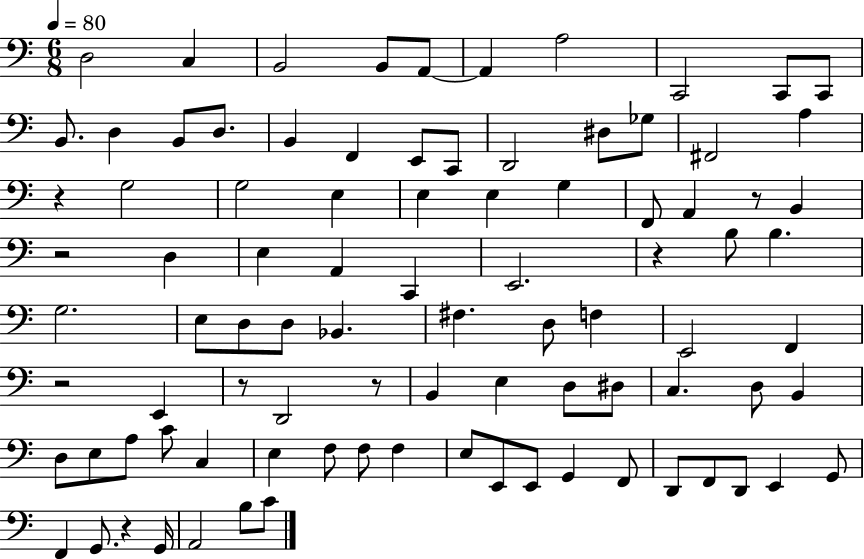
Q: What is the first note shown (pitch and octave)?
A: D3